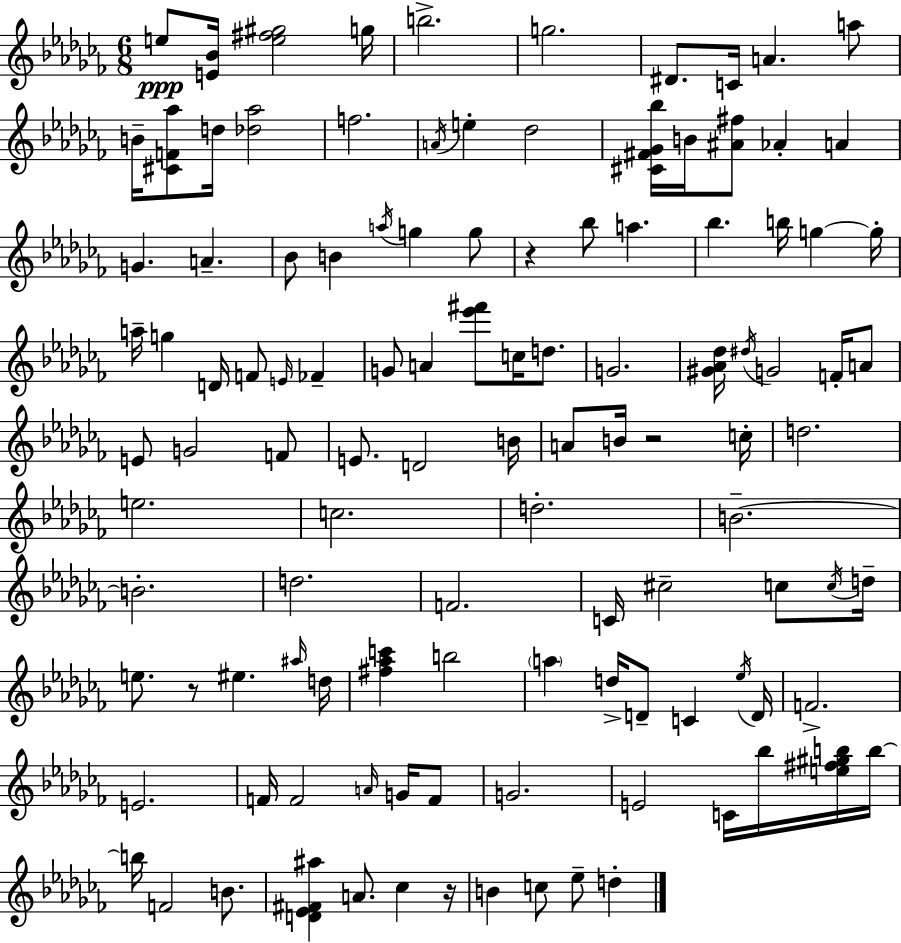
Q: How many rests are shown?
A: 4